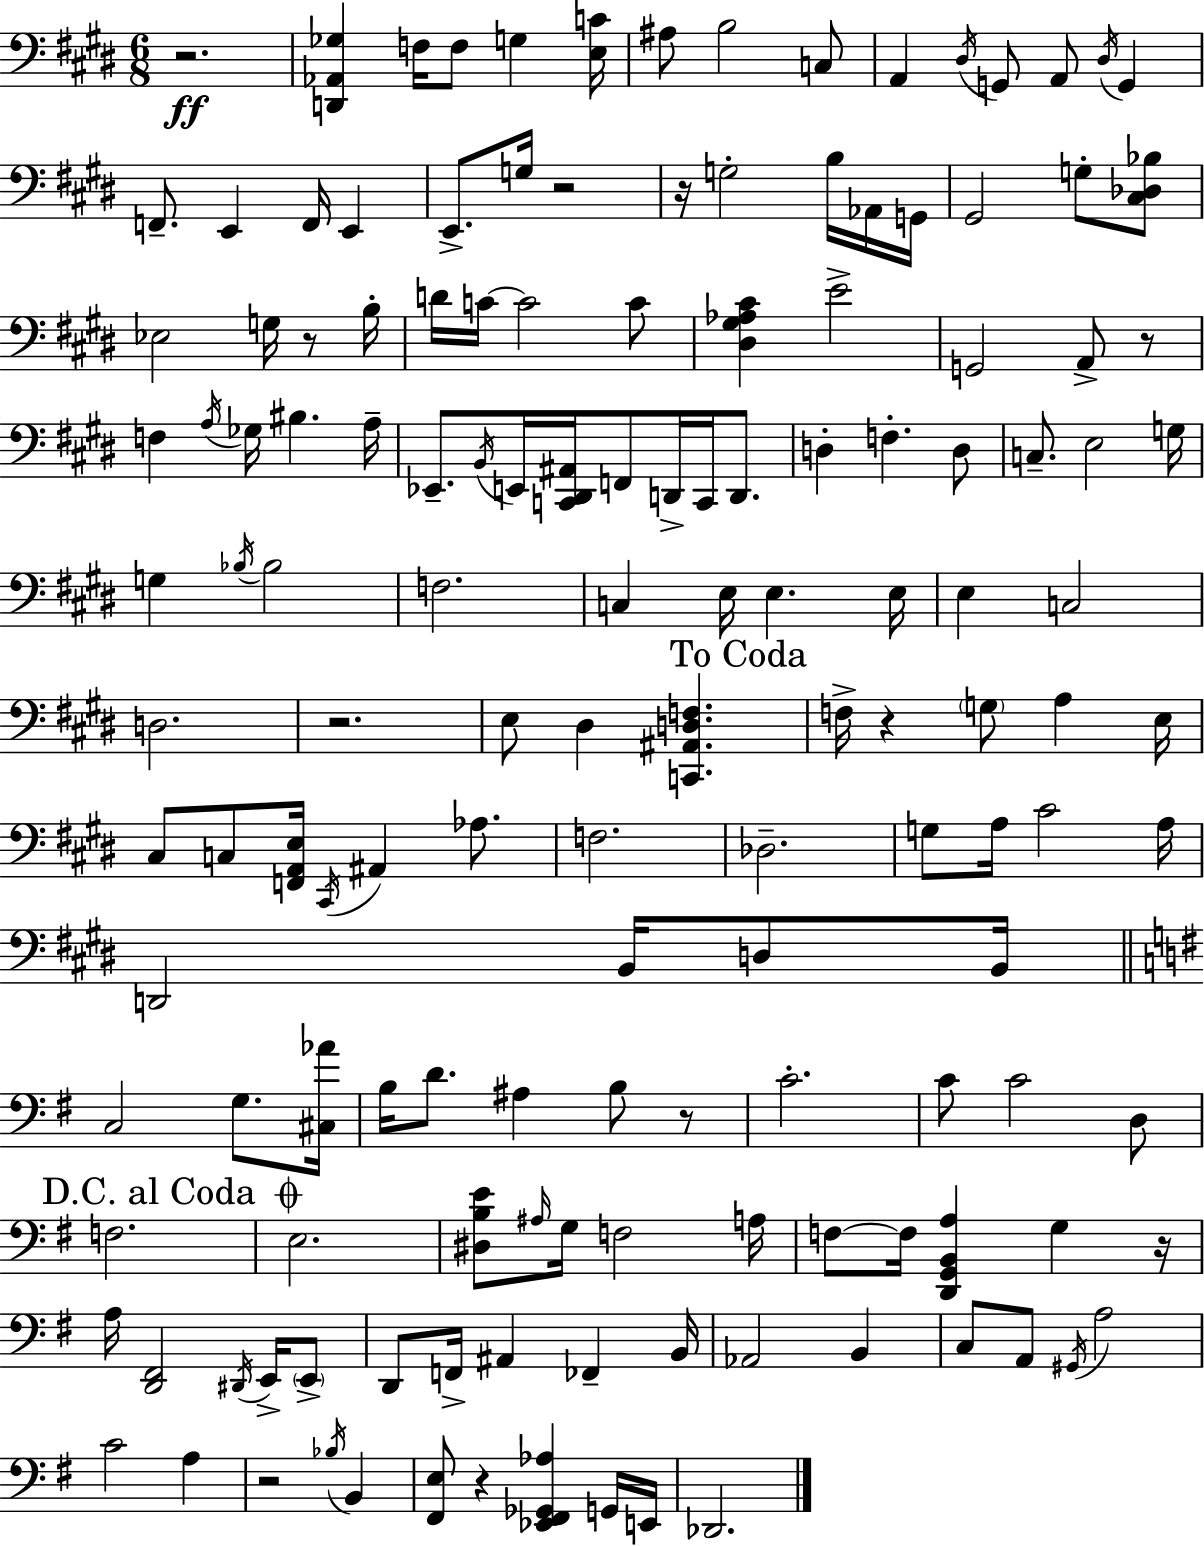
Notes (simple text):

R/h. [D2,Ab2,Gb3]/q F3/s F3/e G3/q [E3,C4]/s A#3/e B3/h C3/e A2/q {D#3/s} G2/e A2/e {D#3/s} G2/q F2/e. E2/q F2/s E2/q E2/e. G3/s R/h R/s G3/h B3/s Ab2/s G2/s G#2/h G3/e [C#3,Db3,Bb3]/e Eb3/h G3/s R/e B3/s D4/s C4/s C4/h C4/e [D#3,G#3,Ab3,C#4]/q E4/h G2/h A2/e R/e F3/q {A3/s} Gb3/s B#3/q. A3/s Eb2/e. {B2/s} E2/s [C2,D#2,A#2]/s F2/e D2/s C2/s D2/e. D3/q F3/q. D3/e C3/e. E3/h G3/s G3/q {Bb3/s} Bb3/h F3/h. C3/q E3/s E3/q. E3/s E3/q C3/h D3/h. R/h. E3/e D#3/q [C2,A#2,D3,F3]/q. F3/s R/q G3/e A3/q E3/s C#3/e C3/e [F2,A2,E3]/s {C#2/s} A#2/q Ab3/e. F3/h. Db3/h. G3/e A3/s C#4/h A3/s D2/h B2/s D3/e B2/s C3/h G3/e. [C#3,Ab4]/s B3/s D4/e. A#3/q B3/e R/e C4/h. C4/e C4/h D3/e F3/h. E3/h. [D#3,B3,E4]/e {A#3/s} G3/s F3/h A3/s F3/e F3/s [D2,G2,B2,A3]/q G3/q R/s A3/s [D2,F#2]/h {D#2/s} E2/s E2/e D2/e F2/s A#2/q Fb2/q B2/s Ab2/h B2/q C3/e A2/e {G#2/s} A3/h C4/h A3/q R/h {Bb3/s} B2/q [F#2,E3]/e R/q [Eb2,F#2,Gb2,Ab3]/q G2/s E2/s Db2/h.